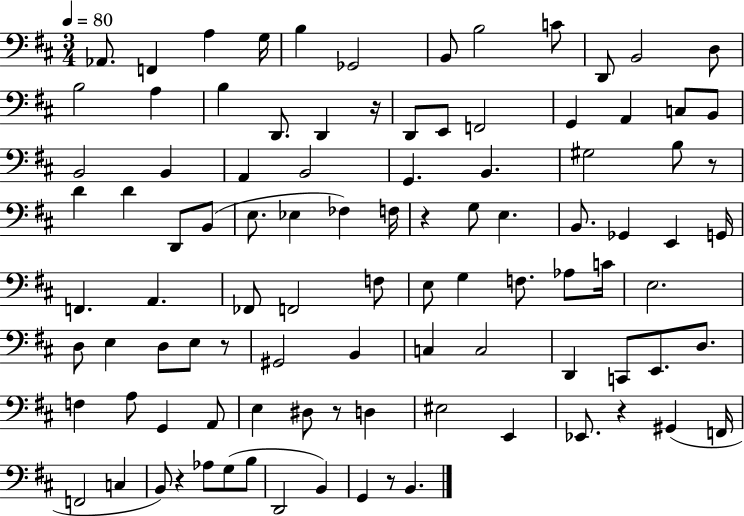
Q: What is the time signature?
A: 3/4